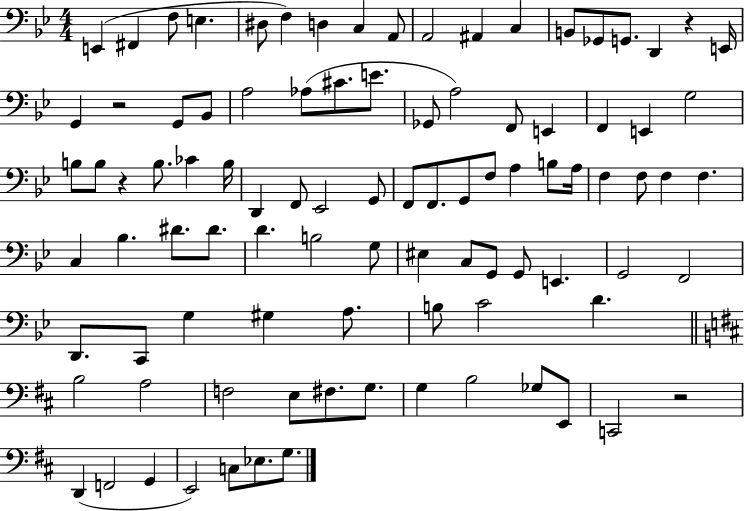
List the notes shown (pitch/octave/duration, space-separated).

E2/q F#2/q F3/e E3/q. D#3/e F3/q D3/q C3/q A2/e A2/h A#2/q C3/q B2/e Gb2/e G2/e. D2/q R/q E2/s G2/q R/h G2/e Bb2/e A3/h Ab3/e C#4/e. E4/e. Gb2/e A3/h F2/e E2/q F2/q E2/q G3/h B3/e B3/e R/q B3/e. Cb4/q B3/s D2/q F2/e Eb2/h G2/e F2/e F2/e. G2/e F3/e A3/q B3/e A3/s F3/q F3/e F3/q F3/q. C3/q Bb3/q. D#4/e. D#4/e. D4/q. B3/h G3/e E#3/q C3/e G2/e G2/e E2/q. G2/h F2/h D2/e. C2/e G3/q G#3/q A3/e. B3/e C4/h D4/q. B3/h A3/h F3/h E3/e F#3/e. G3/e. G3/q B3/h Gb3/e E2/e C2/h R/h D2/q F2/h G2/q E2/h C3/e Eb3/e. G3/e.